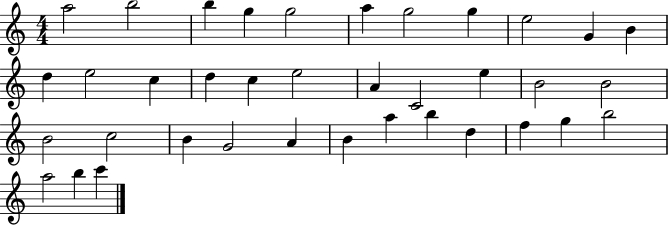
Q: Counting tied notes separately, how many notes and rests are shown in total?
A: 37